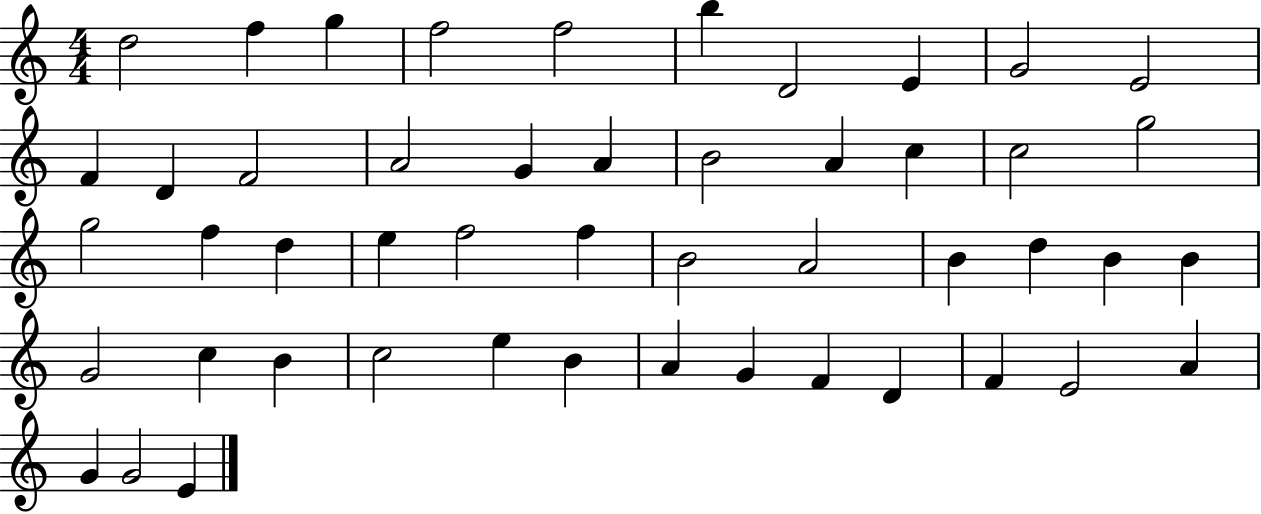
X:1
T:
M:4/4
L:1/8
K:C
d4 f2 g2 | f4 f4 | b2 D4 E2 | G4 E4 |
F2 D2 F4 | A4 G2 A2 | B4 A2 c2 | c4 g4 |
g4 f2 d2 | e2 f4 f2 | B4 A4 | B2 d2 B2 B2 |
G4 c2 B2 | c4 e2 B2 | A2 G2 F2 D2 | F2 E4 A2 |
G2 G4 E2 |]